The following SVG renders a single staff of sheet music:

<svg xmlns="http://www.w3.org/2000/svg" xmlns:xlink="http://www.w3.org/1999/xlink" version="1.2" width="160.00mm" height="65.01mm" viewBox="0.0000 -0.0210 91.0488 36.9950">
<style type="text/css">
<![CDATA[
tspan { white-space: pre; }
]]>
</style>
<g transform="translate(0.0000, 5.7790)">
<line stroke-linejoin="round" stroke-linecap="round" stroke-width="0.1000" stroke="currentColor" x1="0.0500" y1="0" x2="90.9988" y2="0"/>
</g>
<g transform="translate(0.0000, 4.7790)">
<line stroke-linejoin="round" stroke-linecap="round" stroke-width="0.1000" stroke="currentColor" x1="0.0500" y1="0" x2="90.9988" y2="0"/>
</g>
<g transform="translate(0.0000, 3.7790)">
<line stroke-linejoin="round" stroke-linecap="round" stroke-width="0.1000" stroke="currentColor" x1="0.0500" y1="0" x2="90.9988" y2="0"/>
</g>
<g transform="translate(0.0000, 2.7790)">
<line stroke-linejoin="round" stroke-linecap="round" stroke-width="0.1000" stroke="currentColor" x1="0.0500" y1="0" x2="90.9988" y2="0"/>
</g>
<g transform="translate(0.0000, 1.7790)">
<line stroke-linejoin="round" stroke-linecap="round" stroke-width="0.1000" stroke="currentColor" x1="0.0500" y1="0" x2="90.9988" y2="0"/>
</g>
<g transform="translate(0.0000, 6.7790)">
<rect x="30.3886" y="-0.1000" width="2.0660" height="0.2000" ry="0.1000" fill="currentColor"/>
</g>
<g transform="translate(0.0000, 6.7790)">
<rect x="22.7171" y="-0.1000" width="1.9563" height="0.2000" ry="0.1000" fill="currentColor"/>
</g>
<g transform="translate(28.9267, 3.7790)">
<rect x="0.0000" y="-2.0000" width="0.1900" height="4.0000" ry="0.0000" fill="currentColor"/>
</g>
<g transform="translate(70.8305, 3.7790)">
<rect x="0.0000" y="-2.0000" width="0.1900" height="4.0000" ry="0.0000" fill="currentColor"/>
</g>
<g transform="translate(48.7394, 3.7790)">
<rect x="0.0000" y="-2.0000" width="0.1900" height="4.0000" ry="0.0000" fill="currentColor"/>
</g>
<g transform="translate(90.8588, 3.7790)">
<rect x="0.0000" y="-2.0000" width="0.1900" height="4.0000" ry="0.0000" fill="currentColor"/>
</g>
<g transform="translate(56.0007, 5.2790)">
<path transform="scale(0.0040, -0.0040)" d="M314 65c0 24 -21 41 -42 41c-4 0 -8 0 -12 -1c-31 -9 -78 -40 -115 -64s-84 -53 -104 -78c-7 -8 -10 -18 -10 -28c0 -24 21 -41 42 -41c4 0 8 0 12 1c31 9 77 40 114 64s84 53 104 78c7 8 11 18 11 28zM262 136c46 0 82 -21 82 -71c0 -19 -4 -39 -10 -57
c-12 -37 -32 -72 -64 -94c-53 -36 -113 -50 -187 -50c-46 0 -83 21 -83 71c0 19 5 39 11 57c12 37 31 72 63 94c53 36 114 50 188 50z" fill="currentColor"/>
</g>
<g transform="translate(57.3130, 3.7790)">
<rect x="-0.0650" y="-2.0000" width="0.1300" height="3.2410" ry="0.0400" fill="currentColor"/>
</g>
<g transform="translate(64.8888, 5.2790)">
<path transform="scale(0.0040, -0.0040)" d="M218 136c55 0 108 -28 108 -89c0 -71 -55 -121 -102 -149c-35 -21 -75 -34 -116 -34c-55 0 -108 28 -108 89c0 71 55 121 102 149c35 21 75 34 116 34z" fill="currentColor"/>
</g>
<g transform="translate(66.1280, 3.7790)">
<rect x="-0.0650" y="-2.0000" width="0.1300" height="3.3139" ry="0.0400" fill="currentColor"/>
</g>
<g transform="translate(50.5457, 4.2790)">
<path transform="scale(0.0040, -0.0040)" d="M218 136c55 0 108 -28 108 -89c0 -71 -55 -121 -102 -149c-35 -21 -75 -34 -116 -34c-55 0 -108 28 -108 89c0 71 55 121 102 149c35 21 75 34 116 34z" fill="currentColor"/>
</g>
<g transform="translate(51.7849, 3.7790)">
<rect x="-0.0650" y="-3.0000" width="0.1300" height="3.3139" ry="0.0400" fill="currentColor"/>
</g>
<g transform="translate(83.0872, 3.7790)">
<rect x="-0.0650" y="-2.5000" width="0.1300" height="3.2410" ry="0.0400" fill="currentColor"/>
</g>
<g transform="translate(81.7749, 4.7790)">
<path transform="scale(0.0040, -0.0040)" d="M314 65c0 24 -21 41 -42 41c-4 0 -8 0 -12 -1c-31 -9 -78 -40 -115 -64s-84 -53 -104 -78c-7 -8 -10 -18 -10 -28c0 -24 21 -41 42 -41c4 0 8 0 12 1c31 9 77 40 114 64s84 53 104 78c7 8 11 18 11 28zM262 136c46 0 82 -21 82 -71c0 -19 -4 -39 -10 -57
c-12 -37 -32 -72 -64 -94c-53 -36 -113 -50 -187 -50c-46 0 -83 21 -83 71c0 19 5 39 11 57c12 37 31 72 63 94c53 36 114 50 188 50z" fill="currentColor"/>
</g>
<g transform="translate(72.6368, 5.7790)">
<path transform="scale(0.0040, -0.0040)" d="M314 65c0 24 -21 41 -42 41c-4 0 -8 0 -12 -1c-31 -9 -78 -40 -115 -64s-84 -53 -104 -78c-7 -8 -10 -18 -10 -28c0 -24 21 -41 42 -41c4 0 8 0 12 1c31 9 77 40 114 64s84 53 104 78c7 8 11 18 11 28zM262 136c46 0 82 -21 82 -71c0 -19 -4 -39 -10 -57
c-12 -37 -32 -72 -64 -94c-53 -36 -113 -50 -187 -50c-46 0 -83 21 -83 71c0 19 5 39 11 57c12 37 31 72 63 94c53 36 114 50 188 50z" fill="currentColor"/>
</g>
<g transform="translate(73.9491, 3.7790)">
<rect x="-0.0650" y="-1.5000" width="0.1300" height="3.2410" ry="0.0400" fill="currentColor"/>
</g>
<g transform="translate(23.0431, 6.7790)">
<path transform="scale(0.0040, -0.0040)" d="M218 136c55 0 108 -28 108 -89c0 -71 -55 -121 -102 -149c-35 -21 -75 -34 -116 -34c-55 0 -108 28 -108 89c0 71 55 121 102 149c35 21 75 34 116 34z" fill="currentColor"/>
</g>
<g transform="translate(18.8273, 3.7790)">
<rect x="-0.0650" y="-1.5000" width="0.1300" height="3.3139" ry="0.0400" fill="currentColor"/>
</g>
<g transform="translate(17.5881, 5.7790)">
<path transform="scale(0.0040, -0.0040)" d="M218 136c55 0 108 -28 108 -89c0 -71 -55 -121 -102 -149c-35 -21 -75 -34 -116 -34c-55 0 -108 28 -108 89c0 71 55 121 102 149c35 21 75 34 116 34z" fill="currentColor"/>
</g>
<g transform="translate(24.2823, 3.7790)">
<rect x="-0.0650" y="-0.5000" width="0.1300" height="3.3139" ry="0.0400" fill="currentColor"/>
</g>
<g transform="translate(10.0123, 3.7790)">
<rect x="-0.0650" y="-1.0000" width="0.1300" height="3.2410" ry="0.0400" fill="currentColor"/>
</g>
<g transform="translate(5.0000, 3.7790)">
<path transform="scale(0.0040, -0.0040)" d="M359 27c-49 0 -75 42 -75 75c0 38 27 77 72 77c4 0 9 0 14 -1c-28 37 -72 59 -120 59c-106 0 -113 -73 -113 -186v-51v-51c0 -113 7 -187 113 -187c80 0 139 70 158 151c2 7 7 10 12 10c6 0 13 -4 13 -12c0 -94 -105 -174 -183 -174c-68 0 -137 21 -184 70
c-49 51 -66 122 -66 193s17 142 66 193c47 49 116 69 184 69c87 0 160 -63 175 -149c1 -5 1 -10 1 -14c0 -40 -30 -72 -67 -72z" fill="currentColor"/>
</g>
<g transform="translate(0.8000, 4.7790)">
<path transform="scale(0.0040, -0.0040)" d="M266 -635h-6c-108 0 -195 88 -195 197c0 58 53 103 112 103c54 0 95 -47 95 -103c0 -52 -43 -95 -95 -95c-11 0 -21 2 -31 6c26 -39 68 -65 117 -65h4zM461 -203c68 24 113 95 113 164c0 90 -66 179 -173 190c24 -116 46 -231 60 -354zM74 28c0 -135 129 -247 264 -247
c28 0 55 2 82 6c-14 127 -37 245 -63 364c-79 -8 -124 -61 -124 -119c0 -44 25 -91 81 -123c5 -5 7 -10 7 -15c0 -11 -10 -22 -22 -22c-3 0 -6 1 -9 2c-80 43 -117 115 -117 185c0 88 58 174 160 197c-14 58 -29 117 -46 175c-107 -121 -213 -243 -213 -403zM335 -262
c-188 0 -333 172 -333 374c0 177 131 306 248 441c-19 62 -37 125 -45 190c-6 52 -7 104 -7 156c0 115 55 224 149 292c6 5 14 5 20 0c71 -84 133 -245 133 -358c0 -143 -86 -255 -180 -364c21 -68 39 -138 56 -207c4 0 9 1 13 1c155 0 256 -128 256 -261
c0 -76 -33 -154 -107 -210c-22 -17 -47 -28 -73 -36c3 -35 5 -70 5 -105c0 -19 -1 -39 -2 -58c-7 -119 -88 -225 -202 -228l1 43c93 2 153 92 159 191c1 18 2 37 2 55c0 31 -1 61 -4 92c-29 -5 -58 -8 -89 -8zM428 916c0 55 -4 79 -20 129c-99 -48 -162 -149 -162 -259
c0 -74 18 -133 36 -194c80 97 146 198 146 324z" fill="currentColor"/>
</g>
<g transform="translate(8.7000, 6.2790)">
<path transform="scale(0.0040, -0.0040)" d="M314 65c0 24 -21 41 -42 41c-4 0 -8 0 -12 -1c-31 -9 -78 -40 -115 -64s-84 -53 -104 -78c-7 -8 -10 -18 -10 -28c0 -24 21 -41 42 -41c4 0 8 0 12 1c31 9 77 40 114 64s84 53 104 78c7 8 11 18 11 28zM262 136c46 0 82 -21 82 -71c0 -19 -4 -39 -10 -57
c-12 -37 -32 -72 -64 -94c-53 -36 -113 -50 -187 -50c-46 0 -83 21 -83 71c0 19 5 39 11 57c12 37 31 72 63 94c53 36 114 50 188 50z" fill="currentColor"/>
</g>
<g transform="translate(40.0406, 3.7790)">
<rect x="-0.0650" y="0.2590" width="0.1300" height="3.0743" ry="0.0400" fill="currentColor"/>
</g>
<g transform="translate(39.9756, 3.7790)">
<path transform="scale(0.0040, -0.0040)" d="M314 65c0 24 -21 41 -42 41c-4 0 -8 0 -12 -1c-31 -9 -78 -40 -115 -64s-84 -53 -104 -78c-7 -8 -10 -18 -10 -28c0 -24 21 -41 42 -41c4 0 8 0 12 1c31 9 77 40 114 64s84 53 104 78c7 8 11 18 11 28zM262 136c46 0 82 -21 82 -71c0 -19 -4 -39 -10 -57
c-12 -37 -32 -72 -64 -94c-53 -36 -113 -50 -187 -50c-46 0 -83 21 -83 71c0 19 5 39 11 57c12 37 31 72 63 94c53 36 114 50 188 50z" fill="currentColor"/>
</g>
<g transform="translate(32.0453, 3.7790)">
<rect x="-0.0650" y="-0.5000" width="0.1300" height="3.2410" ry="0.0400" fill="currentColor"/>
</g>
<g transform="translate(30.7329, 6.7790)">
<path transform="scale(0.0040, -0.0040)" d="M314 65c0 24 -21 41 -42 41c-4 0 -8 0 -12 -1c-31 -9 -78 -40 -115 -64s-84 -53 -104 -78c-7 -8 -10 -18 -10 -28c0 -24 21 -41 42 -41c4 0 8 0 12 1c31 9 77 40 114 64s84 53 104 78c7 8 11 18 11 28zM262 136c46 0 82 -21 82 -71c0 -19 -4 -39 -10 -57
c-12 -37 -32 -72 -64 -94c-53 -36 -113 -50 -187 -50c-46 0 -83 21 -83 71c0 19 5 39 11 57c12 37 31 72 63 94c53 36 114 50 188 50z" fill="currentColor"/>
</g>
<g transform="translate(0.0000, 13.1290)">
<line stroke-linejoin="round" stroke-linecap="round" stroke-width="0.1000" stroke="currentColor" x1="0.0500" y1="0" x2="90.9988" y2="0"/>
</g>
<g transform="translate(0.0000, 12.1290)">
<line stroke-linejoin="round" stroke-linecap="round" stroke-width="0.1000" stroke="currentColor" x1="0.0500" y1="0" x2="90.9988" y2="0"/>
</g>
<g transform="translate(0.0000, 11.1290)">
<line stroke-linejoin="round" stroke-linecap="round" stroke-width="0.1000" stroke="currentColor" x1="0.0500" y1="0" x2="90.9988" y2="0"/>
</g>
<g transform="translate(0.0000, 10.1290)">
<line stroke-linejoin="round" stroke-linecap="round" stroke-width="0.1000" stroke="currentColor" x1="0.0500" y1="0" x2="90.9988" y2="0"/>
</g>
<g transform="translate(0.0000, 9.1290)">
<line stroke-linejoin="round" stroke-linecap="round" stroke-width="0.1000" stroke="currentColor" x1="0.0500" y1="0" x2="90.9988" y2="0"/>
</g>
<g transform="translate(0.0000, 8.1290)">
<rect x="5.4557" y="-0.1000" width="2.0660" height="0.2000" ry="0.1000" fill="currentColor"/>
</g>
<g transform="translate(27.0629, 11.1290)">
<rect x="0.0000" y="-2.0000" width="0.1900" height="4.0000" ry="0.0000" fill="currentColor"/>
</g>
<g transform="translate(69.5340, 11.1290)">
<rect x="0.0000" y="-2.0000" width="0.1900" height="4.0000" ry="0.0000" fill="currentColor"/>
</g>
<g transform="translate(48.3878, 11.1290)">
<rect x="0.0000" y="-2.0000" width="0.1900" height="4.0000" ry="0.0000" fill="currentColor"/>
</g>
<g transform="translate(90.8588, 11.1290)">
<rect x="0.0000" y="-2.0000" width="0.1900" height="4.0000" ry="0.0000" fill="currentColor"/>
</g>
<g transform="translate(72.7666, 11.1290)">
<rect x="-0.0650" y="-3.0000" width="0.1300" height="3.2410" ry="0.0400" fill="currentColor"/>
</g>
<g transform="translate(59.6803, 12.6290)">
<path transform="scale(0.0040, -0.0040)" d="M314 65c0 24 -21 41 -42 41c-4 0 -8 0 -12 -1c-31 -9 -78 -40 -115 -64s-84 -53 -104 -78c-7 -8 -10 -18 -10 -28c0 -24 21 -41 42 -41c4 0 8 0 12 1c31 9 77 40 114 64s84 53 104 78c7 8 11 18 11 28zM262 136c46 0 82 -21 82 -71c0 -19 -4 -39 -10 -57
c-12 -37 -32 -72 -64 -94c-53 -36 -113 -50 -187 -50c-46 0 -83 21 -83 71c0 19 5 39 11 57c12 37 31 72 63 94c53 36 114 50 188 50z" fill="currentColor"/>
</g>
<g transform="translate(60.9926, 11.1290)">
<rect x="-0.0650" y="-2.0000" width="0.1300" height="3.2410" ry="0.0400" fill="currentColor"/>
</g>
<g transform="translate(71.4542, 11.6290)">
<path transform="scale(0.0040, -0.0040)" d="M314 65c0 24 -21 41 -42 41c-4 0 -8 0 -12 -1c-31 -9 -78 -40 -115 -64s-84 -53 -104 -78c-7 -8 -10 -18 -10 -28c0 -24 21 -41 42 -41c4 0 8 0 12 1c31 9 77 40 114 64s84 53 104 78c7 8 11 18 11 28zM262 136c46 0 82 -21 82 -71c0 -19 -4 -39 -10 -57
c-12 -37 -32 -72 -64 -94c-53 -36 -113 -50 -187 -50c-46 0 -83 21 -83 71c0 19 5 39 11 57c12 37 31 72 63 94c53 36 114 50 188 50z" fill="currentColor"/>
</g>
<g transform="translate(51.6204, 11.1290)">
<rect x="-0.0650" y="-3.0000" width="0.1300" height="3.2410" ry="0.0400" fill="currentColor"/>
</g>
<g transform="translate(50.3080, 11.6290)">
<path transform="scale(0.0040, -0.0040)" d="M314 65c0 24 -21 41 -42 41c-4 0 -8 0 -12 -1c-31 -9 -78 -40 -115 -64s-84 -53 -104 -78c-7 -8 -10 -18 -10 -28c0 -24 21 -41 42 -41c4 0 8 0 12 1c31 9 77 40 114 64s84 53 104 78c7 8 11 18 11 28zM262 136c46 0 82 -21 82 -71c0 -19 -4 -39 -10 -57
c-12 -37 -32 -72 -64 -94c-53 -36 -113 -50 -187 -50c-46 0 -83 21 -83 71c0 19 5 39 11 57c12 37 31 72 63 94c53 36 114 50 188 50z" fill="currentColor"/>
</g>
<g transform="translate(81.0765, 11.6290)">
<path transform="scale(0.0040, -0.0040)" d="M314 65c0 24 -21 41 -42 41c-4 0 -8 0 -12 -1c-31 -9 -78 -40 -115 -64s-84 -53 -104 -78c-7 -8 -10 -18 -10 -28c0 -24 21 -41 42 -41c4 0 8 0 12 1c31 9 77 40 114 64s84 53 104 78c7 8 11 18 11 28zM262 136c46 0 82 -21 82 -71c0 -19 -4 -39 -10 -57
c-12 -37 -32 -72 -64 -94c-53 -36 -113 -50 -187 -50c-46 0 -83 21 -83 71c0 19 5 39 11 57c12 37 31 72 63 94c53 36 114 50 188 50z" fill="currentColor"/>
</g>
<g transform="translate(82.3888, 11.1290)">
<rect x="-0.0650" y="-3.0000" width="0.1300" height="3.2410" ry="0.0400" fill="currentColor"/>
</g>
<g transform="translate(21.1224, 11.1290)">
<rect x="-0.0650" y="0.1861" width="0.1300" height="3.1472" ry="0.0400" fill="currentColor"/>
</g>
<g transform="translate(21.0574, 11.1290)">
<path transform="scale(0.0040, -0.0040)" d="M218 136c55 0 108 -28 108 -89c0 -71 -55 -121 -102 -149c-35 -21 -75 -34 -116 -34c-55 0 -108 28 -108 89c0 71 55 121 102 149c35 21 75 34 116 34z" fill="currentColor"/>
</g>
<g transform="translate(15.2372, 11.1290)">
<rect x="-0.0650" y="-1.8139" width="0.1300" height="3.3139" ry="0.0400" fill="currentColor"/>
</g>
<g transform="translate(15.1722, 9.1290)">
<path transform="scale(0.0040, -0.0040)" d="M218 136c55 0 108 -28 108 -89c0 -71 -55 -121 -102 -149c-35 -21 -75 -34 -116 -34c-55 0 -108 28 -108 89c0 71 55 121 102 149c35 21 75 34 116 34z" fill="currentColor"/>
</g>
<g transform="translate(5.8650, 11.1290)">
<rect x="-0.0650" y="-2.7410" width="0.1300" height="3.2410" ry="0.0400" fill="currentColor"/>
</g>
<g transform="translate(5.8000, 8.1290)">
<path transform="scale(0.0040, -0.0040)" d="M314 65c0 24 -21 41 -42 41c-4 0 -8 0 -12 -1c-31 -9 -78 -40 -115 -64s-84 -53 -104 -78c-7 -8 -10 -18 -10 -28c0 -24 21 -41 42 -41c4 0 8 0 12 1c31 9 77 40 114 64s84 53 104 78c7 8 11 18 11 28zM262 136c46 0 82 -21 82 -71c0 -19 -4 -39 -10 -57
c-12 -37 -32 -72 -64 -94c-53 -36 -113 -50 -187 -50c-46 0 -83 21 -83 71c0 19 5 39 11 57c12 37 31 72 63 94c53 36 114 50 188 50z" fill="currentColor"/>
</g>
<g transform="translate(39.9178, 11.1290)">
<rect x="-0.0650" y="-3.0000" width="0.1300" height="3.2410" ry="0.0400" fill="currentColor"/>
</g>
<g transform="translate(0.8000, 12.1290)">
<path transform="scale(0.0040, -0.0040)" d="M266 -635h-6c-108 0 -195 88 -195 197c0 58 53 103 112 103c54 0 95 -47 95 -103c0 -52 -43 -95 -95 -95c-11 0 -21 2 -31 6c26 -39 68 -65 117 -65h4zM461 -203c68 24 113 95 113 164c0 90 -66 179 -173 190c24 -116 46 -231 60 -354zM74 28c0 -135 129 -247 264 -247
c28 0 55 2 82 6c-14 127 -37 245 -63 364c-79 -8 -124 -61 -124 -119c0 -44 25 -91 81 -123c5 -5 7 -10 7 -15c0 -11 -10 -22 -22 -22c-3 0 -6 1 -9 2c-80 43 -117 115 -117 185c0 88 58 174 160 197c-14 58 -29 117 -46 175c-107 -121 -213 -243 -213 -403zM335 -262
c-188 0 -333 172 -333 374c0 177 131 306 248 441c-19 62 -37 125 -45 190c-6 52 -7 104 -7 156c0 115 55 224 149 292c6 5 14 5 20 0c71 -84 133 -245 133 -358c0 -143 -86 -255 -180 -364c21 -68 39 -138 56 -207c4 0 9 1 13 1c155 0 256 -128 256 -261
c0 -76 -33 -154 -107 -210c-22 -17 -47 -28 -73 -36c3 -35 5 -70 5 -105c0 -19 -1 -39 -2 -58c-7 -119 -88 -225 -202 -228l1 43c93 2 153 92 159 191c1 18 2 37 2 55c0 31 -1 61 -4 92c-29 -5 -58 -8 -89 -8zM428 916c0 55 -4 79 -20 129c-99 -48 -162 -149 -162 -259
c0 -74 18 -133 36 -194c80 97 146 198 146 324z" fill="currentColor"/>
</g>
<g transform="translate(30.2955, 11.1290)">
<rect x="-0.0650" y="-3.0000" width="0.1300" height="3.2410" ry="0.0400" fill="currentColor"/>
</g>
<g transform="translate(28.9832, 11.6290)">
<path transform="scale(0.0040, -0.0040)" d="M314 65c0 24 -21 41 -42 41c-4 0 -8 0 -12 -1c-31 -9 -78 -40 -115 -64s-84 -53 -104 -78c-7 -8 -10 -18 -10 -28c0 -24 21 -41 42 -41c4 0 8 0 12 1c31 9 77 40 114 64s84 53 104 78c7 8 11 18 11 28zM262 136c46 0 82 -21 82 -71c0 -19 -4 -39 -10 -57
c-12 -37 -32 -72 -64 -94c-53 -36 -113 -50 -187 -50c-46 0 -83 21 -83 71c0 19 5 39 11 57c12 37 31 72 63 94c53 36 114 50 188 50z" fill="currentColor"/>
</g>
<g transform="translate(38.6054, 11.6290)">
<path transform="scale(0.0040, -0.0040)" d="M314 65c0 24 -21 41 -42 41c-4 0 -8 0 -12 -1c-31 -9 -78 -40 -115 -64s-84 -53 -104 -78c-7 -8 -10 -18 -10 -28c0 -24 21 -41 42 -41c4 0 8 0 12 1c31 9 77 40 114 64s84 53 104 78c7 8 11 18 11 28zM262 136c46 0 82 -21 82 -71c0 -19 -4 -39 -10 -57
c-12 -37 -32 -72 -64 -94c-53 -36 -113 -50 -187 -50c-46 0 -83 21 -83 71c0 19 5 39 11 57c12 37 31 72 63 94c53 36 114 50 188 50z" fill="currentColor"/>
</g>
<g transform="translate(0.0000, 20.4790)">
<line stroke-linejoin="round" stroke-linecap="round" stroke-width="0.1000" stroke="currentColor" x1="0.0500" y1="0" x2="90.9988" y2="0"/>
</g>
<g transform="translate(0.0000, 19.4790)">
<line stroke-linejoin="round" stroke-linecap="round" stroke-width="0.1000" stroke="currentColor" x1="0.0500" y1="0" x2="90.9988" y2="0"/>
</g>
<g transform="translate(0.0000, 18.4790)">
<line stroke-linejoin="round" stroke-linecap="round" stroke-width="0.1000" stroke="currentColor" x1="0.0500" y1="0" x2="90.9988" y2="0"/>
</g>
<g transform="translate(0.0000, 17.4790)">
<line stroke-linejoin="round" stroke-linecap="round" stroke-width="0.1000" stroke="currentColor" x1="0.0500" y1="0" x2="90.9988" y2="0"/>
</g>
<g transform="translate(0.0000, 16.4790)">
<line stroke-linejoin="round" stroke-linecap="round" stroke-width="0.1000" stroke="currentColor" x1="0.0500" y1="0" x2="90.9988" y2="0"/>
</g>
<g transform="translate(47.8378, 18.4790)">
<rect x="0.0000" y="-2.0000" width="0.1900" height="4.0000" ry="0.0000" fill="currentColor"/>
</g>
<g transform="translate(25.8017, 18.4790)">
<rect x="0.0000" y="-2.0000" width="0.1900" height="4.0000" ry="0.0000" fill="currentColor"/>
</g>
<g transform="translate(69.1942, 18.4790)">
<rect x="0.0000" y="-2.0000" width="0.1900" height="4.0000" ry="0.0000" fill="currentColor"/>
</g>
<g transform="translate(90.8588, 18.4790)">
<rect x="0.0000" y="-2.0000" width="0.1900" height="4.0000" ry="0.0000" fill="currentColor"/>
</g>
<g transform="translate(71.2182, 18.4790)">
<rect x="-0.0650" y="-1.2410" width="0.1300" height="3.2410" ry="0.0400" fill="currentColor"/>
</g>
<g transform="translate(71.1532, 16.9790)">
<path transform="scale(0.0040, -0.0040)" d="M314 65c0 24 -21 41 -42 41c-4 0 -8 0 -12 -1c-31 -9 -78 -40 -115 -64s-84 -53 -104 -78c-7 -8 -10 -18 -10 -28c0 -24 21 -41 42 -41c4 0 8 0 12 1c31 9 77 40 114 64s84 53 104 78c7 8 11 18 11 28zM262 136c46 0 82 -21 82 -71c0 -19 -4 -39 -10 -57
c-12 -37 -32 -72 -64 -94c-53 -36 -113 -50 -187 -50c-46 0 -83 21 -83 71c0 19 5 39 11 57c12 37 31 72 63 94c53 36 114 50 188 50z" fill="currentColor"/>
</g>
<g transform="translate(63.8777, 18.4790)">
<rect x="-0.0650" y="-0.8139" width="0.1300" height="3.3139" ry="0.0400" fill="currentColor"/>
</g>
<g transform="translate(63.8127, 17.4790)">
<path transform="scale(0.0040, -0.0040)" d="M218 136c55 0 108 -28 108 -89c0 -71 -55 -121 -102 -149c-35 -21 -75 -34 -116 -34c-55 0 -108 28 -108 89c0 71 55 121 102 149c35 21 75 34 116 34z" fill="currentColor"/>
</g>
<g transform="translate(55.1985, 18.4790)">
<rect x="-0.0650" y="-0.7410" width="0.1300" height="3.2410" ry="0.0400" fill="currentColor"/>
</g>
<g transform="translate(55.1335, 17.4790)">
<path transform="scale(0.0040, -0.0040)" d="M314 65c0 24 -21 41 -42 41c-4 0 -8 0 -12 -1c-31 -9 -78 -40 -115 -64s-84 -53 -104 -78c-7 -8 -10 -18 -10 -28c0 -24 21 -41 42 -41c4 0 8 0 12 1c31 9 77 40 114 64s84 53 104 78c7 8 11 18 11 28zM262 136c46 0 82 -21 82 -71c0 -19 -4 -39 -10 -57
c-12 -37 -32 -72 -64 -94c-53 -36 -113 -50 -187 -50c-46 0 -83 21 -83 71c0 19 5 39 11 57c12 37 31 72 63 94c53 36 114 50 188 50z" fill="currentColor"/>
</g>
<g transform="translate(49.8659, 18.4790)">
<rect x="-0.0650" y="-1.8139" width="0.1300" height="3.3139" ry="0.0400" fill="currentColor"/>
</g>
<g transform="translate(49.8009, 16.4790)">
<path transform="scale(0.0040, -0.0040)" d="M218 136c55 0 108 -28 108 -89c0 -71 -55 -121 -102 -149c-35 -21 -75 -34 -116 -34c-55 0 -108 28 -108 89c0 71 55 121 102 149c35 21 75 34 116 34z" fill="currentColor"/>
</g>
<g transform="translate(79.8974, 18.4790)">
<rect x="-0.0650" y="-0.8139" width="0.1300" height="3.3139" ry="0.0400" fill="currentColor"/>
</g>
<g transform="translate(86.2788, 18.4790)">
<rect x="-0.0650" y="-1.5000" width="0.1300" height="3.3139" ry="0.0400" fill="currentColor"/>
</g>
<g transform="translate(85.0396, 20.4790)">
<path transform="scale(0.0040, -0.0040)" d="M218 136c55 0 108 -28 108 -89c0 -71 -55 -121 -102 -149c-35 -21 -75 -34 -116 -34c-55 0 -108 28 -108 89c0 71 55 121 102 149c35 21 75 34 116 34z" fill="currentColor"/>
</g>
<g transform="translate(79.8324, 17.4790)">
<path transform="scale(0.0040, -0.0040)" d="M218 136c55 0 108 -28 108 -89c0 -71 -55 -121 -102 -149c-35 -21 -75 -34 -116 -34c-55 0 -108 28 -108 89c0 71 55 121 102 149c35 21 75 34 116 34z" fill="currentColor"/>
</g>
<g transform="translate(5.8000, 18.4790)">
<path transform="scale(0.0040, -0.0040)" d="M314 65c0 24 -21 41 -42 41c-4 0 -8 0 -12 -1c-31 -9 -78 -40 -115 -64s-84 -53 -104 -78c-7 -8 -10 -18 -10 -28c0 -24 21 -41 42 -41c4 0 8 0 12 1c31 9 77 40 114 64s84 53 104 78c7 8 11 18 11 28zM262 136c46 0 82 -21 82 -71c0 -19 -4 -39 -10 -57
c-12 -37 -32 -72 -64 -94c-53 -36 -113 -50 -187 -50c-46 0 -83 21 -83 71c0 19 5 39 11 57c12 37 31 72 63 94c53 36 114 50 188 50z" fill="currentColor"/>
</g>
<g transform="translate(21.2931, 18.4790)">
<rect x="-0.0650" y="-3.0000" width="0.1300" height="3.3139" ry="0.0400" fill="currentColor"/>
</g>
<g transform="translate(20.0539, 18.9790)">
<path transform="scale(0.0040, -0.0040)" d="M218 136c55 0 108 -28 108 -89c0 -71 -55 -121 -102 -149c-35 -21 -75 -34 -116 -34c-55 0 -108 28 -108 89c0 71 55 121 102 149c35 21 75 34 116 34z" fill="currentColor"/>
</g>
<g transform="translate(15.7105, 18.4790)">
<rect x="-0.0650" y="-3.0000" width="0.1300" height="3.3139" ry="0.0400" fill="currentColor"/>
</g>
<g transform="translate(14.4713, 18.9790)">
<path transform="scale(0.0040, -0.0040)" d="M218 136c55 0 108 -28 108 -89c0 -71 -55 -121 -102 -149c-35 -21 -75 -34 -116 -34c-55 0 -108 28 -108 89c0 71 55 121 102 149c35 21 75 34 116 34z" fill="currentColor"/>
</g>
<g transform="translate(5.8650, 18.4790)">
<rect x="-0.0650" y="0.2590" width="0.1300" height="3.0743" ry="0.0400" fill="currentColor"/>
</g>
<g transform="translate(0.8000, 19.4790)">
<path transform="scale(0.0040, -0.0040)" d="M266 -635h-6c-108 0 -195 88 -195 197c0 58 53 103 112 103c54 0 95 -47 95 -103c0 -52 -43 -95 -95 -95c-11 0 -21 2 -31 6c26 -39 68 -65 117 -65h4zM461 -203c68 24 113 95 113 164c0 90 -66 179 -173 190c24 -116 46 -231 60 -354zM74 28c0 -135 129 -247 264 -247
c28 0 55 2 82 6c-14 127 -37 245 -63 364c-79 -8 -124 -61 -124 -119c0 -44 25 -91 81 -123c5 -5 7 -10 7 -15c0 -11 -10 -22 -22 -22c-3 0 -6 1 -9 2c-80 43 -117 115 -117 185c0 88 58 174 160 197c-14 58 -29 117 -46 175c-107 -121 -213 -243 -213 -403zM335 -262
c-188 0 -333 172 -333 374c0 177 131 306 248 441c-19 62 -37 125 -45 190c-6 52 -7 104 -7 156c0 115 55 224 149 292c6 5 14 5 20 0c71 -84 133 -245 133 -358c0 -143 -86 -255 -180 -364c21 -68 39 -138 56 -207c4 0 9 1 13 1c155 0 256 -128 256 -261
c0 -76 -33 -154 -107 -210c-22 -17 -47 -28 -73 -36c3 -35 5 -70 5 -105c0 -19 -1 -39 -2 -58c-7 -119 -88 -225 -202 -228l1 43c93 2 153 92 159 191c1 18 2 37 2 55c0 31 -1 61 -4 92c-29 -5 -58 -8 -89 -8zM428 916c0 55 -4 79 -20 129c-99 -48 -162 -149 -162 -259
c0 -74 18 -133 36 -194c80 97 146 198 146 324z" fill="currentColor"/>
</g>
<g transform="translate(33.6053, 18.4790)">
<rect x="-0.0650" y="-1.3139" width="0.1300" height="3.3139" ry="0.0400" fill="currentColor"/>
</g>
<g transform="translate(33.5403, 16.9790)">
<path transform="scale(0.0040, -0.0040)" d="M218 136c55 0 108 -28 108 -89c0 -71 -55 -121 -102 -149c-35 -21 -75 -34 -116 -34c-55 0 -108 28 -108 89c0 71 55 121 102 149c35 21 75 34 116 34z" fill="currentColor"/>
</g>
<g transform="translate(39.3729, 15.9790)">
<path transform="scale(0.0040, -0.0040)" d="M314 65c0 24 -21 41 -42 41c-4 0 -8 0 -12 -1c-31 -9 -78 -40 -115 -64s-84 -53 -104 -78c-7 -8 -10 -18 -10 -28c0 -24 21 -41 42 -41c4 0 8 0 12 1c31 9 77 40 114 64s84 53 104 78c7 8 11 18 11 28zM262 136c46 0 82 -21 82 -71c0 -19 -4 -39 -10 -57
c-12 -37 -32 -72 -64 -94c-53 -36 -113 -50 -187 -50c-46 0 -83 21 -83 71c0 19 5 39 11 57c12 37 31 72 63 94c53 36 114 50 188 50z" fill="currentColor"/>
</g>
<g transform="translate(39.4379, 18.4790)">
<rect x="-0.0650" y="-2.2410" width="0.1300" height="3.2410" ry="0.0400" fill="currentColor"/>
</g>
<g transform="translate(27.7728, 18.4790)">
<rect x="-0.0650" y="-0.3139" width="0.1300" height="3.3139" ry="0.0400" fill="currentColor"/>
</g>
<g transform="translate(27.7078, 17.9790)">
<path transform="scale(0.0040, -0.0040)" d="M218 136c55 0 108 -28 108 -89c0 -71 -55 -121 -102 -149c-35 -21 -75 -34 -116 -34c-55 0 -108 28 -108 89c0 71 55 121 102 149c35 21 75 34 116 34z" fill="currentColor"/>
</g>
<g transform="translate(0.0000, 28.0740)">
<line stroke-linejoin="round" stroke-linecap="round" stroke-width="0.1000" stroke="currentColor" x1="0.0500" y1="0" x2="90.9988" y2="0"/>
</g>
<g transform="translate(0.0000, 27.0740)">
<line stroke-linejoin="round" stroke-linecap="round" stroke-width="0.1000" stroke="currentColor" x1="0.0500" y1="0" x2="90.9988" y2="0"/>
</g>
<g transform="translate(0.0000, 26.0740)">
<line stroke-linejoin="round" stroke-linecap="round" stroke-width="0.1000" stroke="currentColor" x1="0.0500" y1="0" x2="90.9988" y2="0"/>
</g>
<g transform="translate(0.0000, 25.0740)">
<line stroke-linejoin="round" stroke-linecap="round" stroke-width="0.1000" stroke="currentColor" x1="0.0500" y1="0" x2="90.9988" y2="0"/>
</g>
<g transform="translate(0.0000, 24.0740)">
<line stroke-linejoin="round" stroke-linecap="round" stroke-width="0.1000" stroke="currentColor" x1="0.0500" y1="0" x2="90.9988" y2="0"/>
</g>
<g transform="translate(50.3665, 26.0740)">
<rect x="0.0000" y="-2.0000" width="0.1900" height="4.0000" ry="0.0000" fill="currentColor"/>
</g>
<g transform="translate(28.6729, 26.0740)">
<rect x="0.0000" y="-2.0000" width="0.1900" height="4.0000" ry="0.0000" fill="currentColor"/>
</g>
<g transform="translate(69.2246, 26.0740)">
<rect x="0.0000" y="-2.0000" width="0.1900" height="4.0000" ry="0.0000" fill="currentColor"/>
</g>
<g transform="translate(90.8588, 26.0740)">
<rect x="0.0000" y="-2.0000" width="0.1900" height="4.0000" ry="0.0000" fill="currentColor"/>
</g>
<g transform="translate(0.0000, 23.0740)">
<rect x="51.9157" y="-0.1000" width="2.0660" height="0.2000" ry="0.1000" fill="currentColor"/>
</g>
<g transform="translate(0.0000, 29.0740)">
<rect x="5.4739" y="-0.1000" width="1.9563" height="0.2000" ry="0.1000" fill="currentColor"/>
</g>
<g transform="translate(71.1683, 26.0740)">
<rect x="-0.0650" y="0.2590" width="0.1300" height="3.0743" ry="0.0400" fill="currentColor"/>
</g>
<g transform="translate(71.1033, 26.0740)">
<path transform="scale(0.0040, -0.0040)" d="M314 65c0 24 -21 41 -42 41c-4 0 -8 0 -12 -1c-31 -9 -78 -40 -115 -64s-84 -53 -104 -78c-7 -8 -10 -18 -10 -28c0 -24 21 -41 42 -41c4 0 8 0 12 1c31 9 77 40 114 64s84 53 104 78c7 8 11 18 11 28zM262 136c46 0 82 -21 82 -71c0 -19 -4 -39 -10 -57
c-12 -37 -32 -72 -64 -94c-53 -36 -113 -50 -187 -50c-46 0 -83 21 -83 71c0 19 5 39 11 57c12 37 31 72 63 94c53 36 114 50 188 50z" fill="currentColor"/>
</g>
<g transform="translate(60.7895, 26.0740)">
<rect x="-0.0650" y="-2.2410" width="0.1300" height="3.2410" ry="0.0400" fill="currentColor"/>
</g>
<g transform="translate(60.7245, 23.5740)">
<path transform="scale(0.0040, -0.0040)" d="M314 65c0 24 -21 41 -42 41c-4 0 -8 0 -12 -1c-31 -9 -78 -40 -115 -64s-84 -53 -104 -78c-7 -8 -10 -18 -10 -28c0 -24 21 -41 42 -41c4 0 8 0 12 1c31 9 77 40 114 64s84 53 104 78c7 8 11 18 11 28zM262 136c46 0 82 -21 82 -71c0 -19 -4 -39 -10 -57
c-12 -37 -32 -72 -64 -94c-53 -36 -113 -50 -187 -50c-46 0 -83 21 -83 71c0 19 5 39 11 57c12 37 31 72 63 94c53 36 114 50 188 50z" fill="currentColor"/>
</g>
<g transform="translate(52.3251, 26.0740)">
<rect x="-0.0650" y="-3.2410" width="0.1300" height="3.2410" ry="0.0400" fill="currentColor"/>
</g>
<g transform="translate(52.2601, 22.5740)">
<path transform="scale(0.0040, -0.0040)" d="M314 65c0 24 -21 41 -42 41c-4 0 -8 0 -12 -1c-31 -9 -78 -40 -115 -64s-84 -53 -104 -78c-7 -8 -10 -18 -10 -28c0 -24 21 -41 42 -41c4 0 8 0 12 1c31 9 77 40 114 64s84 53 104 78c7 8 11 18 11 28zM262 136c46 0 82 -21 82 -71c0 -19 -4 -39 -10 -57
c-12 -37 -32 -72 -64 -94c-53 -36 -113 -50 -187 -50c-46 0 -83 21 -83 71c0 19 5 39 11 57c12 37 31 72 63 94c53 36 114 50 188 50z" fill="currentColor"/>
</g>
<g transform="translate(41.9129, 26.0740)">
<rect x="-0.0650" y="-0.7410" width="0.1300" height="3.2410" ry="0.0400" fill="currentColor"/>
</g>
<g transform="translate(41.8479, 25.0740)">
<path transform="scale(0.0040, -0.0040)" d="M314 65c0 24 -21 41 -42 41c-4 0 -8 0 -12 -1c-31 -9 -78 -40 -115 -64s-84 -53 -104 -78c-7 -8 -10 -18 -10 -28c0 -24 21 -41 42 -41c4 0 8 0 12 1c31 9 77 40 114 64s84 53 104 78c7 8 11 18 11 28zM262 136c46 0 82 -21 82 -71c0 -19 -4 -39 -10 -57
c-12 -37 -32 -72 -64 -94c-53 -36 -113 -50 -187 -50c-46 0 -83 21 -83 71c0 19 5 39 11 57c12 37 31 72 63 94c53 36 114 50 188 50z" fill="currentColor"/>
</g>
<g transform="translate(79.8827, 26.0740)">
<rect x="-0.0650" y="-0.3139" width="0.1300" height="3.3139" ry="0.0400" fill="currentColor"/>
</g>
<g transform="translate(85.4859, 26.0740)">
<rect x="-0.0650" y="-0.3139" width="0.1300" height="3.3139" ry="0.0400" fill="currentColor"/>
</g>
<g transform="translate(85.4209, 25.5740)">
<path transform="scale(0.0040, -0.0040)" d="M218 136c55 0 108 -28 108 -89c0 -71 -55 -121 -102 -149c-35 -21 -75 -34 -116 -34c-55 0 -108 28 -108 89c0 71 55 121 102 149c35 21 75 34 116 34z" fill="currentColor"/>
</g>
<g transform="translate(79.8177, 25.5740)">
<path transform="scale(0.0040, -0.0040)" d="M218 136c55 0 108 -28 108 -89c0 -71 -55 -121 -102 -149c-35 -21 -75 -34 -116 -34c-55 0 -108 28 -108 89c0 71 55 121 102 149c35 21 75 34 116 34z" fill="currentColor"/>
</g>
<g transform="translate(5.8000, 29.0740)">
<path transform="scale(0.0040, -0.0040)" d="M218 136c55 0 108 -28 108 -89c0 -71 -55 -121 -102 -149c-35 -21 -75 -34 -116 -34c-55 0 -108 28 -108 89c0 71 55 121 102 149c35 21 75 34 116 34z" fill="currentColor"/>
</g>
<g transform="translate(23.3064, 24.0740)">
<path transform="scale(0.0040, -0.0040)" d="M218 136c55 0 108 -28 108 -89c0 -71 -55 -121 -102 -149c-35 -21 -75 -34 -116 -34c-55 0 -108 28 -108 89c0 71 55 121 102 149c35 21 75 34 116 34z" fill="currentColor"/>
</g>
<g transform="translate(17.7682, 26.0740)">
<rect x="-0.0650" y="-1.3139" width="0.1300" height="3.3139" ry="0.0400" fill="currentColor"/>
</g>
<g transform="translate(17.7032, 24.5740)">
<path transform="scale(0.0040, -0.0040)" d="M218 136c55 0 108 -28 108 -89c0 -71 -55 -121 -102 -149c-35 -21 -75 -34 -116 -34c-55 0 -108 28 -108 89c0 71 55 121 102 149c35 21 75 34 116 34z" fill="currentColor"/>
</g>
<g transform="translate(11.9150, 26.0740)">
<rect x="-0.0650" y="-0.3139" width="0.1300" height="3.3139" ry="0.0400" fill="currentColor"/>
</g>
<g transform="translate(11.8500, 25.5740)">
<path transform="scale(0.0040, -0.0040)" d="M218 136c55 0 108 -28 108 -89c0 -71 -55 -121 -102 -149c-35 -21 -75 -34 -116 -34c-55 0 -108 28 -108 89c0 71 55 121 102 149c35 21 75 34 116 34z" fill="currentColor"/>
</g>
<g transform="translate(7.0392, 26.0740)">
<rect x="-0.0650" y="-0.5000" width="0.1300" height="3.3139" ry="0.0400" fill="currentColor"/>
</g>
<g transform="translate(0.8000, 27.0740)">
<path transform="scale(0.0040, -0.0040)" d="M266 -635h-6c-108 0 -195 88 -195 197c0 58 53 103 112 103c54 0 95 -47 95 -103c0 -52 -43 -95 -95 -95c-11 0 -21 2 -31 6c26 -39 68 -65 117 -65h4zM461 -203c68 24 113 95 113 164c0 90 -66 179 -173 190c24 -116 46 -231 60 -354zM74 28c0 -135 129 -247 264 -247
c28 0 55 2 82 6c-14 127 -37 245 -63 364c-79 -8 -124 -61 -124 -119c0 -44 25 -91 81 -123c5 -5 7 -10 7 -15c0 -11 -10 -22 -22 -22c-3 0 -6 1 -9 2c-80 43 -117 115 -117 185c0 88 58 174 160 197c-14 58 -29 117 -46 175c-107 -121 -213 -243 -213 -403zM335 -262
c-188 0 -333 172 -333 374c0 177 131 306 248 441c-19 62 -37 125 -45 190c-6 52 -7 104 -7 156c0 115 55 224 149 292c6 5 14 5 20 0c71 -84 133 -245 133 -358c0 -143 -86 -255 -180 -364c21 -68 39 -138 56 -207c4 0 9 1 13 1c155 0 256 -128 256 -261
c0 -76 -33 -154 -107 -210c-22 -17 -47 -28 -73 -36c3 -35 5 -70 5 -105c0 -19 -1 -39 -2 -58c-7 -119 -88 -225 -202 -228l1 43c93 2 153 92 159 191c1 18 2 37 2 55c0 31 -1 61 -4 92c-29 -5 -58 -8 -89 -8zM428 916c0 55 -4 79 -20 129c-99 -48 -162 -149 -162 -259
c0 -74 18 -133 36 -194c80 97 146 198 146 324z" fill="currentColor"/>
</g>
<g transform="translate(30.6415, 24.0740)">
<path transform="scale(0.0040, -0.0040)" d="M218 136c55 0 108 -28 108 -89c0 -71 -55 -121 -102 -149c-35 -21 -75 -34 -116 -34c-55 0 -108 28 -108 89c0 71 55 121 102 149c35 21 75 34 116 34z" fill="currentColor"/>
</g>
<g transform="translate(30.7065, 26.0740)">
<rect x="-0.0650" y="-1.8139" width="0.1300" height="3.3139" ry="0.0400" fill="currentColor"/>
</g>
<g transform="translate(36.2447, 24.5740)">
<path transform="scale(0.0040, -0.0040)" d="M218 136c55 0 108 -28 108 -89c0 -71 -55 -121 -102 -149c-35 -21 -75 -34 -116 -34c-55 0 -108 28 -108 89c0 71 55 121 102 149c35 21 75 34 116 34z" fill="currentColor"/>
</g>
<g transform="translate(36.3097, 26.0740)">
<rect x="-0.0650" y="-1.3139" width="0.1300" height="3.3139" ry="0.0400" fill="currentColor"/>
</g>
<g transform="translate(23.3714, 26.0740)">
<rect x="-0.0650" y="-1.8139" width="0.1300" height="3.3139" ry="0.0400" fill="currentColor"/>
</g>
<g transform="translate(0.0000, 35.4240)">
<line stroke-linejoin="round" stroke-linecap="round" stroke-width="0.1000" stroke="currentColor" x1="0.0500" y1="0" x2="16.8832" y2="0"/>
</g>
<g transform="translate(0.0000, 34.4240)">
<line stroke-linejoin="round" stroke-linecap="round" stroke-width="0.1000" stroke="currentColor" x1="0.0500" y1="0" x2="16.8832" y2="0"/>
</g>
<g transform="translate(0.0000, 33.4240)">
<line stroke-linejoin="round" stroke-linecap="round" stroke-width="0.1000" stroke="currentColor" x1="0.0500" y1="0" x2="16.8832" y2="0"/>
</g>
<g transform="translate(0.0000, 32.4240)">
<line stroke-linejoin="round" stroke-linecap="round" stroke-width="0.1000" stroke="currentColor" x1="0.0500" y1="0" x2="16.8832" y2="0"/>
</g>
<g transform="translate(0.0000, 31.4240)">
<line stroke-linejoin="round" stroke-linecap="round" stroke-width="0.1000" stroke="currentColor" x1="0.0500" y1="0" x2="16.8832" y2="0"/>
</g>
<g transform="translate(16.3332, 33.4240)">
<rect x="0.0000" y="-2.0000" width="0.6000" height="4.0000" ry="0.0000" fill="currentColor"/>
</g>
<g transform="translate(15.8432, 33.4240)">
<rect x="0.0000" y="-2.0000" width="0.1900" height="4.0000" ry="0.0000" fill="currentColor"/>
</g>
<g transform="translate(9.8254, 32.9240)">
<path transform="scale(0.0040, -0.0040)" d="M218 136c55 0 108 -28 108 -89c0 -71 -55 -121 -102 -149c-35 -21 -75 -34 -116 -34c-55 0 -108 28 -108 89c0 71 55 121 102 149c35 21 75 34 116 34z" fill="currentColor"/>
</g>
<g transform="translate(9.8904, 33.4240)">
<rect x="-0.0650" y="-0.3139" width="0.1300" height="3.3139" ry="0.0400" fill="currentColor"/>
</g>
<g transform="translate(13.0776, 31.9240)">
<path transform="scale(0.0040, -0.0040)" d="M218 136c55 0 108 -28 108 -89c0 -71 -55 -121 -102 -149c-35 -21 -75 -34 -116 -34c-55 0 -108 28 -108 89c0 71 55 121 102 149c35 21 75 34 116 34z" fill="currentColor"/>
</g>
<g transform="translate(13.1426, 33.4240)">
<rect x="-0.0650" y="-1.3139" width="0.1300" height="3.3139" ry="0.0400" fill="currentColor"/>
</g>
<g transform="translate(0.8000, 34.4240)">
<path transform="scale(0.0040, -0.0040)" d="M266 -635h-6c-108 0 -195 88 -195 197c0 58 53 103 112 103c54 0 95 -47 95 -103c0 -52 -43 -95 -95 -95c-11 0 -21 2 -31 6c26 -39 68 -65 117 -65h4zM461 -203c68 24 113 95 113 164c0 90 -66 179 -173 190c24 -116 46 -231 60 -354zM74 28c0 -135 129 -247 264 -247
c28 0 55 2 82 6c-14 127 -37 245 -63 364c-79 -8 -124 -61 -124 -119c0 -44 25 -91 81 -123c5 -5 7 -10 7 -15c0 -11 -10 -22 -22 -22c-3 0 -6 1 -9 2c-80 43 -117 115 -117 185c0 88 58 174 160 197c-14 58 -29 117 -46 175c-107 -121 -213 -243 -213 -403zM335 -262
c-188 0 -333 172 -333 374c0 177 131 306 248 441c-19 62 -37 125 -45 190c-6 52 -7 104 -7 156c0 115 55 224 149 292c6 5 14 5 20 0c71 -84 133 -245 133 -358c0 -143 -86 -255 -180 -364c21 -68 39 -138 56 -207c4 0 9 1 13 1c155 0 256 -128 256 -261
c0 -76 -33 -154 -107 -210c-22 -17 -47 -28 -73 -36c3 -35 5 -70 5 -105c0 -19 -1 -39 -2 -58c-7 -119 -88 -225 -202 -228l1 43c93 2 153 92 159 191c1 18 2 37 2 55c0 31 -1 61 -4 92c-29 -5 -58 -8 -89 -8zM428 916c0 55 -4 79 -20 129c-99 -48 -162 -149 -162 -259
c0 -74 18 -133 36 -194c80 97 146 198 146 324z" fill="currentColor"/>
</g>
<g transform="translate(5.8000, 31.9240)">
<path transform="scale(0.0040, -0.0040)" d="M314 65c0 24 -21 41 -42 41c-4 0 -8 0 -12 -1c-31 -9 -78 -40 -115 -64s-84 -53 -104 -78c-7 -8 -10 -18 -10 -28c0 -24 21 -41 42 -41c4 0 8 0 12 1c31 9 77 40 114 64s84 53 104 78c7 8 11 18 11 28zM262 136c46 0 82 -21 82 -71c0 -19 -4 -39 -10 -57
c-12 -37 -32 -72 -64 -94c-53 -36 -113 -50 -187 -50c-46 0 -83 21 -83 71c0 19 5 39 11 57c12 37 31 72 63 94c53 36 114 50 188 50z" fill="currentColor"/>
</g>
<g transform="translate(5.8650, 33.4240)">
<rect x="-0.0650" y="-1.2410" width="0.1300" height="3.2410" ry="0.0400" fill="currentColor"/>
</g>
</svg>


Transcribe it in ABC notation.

X:1
T:
M:C
L:1/8
K:C
D4 E2 C2 | C4 B4 | A2 F4 F2 | E4 G4 |
a4 f2 B2 | A4 A4 | A4 F4 | A4 A4 |
B4 A2 A2 | c2 e2 g4 | f2 d4 d2 | e4 d2 E2 |
C2 c2 e2 f2 | f2 e2 d4 | b4 g4 | B4 c2 c2 |
e4 c2 e2 |]